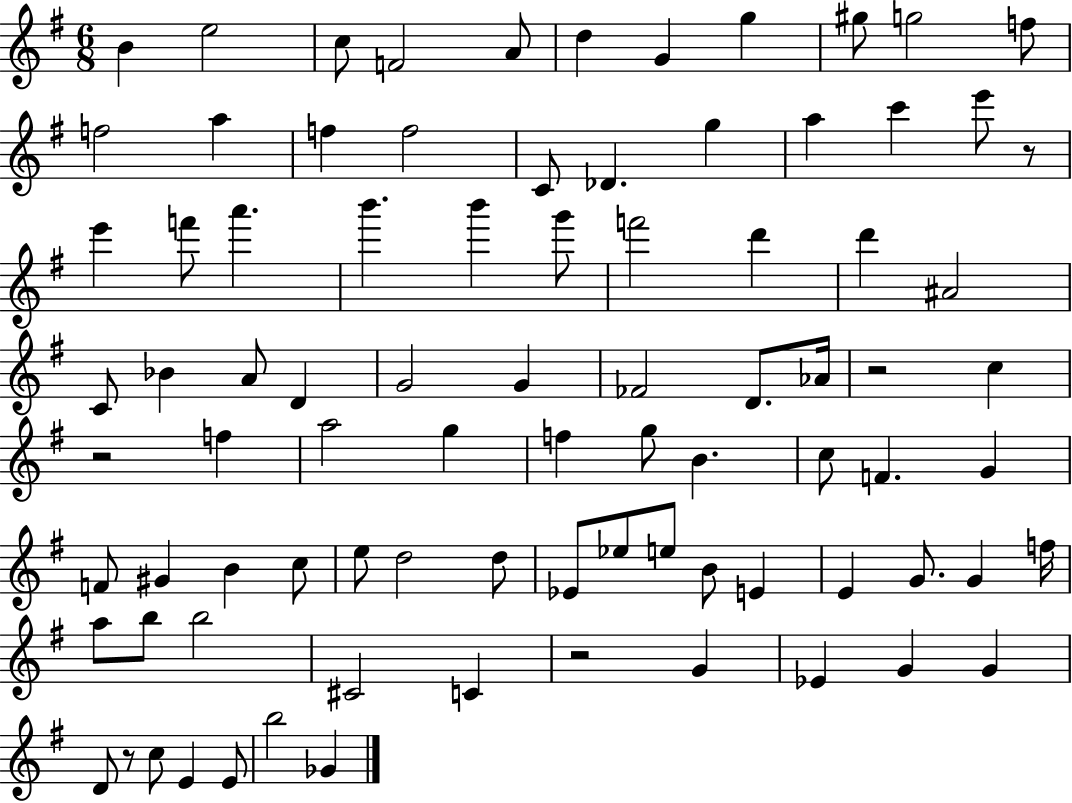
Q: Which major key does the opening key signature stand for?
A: G major